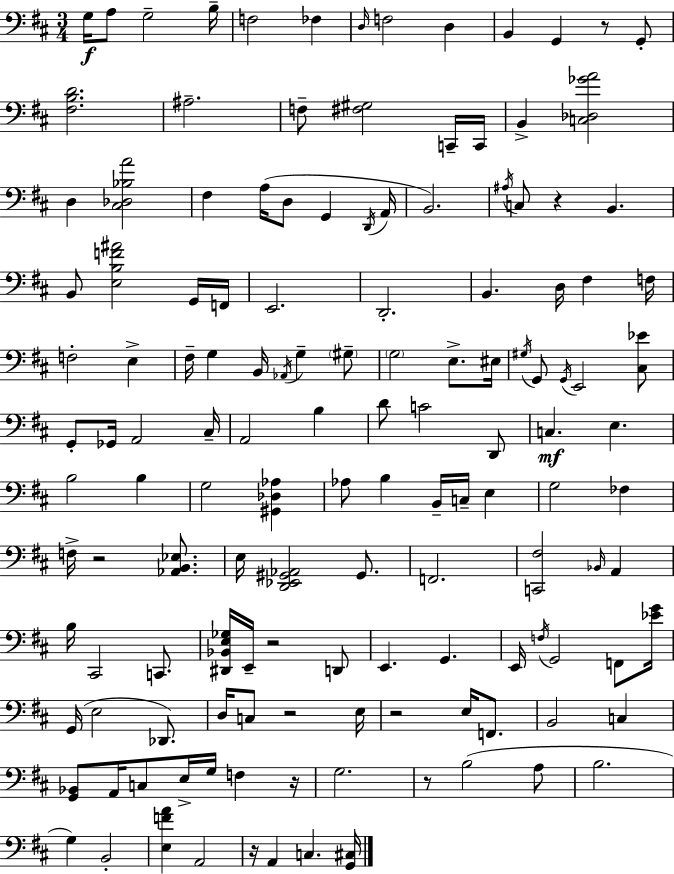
{
  \clef bass
  \numericTimeSignature
  \time 3/4
  \key d \major
  g16\f a8 g2-- b16-- | f2 fes4 | \grace { d16 } f2 d4 | b,4 g,4 r8 g,8-. | \break <fis b d'>2. | ais2.-- | f8-- <fis gis>2 c,16-- c,16 | b,4-> <c des ges' a'>2 | \break d4 <cis des bes a'>2 | fis4 a16( d8 g,4 \acciaccatura { d,16 } a,16 | b,2.) | \acciaccatura { ais16 } c8 r4 b,4. | \break b,8 <e b f' ais'>2 g,16 f,16 | e,2. | d,2.-. | b,4. d16 fis4 f16 | \break f2-. e4-> | fis16-- g4 b,16 \acciaccatura { aes,16 } g4-- \parenthesize gis8-- | \parenthesize g2 e8.-> eis16 | \acciaccatura { gis16 } g,8 \acciaccatura { g,16 } e,2 <cis ees'>8 | \break g,8-. ges,16 a,2 cis16-- | a,2 b4 | d'8 c'2 d,8 | c4.\mf e4. | \break b2 b4 | g2 <gis, des aes>4 | aes8 b4 b,16-- c16-- e4 | g2 fes4 | \break f16-> r2 <aes, b, ees>8. | e16 <d, ees, gis, aes,>2 gis,8. | f,2. | <c, fis>2 \grace { bes,16 } a,4 | \break b16 cis,2 c,8. | <dis, bes, e ges>16 e,16-- r2 d,8 | e,4. g,4. | e,16 \acciaccatura { f16 } g,2 f,8 <ees' g'>16 | \break g,16( e2 des,8.) | d16 c8 r2 e16 | r2 e16 f,8. | b,2 c4 | \break <g, bes,>8 a,16 c8 e16-> g16 f4 r16 | g2. | r8 b2( a8 | b2. | \break g4) b,2-. | <e f' a'>4 a,2 | r16 a,4 c4. <g, cis>16 | \bar "|."
}